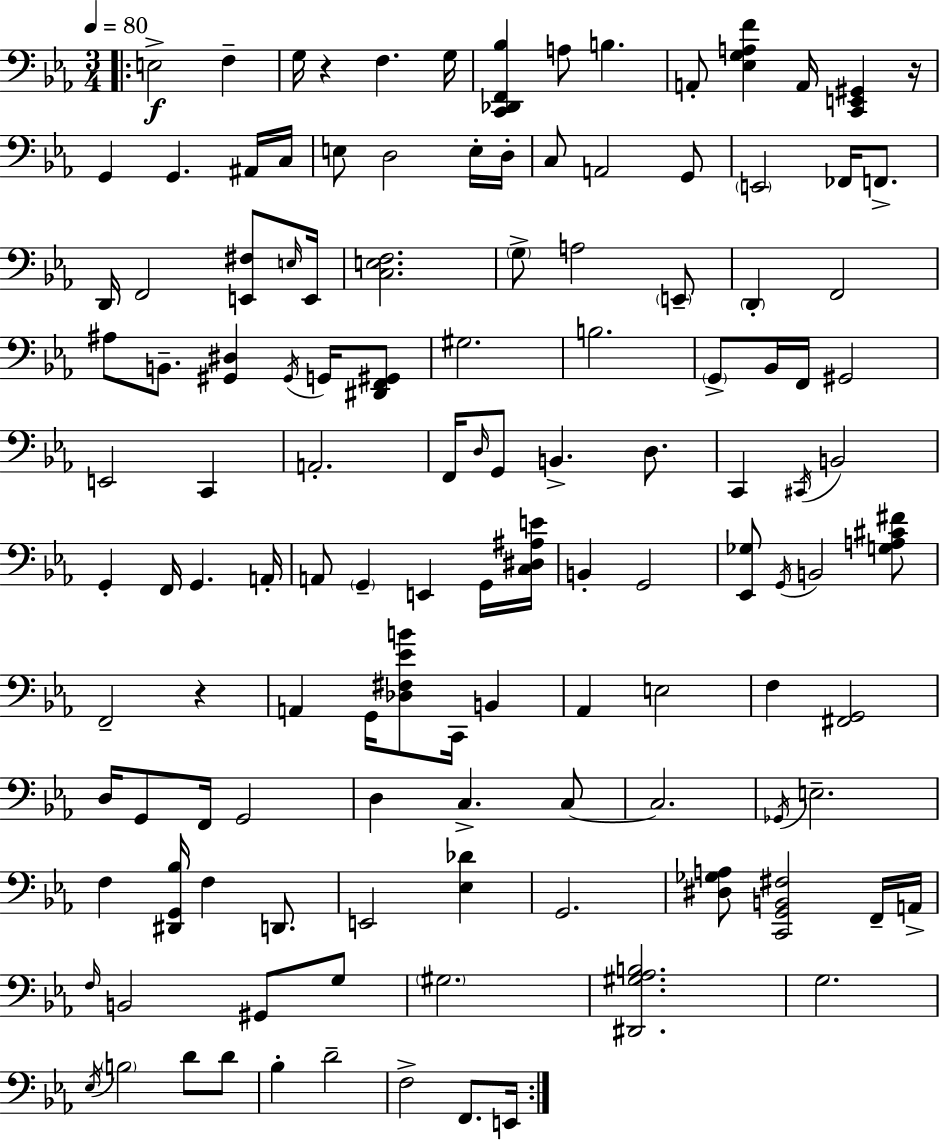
X:1
T:
M:3/4
L:1/8
Q:1/4=80
K:Cm clef=bass
|: !f!!accent!=E,4 !tenuto!F,2 | G,/2 z2 F,3 G,/2 | [C,,_D,,F,,B,]2 =A, =B,3 | .=A,, [E,G,=A,F]2 =A,,/2 [C,,=E,,^G,,]2 z/2 |
G,,2 G,,3 ^A,,/2 C,/2 | =E, D,4 .=E,/2 .D,/2 | C, =A,,4 G,, | =E,,4 _F,,/2 !accent!=F,,3/2 |
D,,/2 F,,4 [=E,,^F,] {=E,/2} =E,,/2 | [C,=E,F,]6 | !accent!G, =A,4 !tenuto!=E,, | .D,,2 F,,4 |
^A, !tenuto!=B,,3/2 [^G,,^D,]2 {/^G,,/2} =G,,/2 [^D,,F,,^G,,] | ^G,6 | =B,6 | !accent!G,, B,,/2 F,,/2 ^G,,4 |
=E,,4 C,,2 | .=A,,6 | F,,/2 {D,/2} G,, !accent!=B,,3 D,3/2 | C,,2 {/^C,,/2} =B,,4 |
.G,,2 F,,/2 G,,3 .=A,,/2 | =A,, !tenuto!G,,2 =E,,2 G,,/2 [C,^D,^A,=E]/2 | .=B,,2 G,,4 | [E,,_G,] {/=G,,/2} =B,,4 [=G,=A,^C^F] |
!tenuto!F,,4 z2 | =A,,2 G,,/2 [_D,^F,E=B] C,,/2 =B,,2 | A,,2 =E,4 | F,2 [^F,,G,,]4 |
D,/2 G,, F,,/2 G,,4 | D,2 !accent!C,3 C,- | C,6 | {/_G,,/2} !tenuto!=E,6 |
F,2 [^D,,G,,B,]/2 F,2 =D,,3/2 | =E,,4 [_E,_D]2 | G,,6 | [^D,_G,=A,] [C,,=G,,=B,,^F,]4 !tenuto!=F,,/2 !accent!=A,,/2 |
{F,/2} =B,,4 ^G,, =G, | ^G,6 | [^D,,^G,A,=B,]6 | G,6 |
{/E,/2} =B,4 D D | .B,2 !tenuto!D4 | !accent!F,4 F,,3/2 =E,,/2 :|